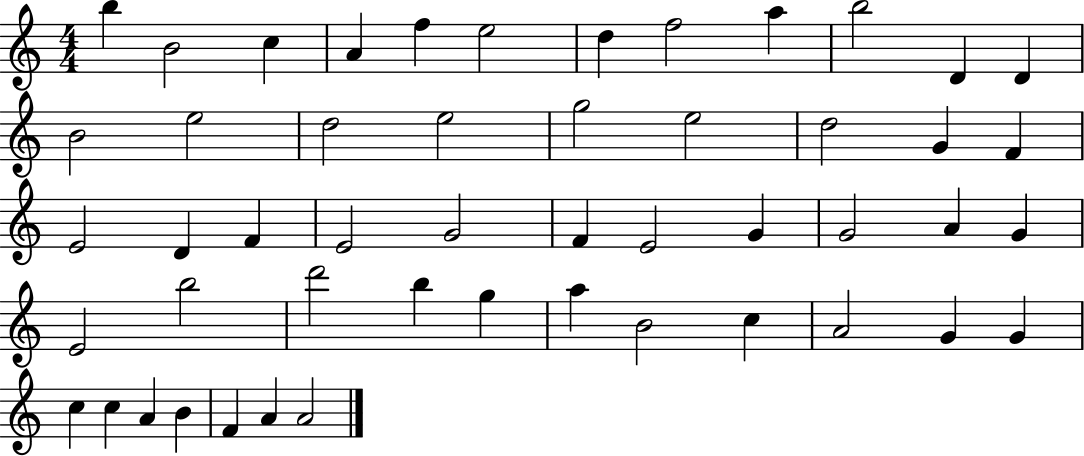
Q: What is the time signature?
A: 4/4